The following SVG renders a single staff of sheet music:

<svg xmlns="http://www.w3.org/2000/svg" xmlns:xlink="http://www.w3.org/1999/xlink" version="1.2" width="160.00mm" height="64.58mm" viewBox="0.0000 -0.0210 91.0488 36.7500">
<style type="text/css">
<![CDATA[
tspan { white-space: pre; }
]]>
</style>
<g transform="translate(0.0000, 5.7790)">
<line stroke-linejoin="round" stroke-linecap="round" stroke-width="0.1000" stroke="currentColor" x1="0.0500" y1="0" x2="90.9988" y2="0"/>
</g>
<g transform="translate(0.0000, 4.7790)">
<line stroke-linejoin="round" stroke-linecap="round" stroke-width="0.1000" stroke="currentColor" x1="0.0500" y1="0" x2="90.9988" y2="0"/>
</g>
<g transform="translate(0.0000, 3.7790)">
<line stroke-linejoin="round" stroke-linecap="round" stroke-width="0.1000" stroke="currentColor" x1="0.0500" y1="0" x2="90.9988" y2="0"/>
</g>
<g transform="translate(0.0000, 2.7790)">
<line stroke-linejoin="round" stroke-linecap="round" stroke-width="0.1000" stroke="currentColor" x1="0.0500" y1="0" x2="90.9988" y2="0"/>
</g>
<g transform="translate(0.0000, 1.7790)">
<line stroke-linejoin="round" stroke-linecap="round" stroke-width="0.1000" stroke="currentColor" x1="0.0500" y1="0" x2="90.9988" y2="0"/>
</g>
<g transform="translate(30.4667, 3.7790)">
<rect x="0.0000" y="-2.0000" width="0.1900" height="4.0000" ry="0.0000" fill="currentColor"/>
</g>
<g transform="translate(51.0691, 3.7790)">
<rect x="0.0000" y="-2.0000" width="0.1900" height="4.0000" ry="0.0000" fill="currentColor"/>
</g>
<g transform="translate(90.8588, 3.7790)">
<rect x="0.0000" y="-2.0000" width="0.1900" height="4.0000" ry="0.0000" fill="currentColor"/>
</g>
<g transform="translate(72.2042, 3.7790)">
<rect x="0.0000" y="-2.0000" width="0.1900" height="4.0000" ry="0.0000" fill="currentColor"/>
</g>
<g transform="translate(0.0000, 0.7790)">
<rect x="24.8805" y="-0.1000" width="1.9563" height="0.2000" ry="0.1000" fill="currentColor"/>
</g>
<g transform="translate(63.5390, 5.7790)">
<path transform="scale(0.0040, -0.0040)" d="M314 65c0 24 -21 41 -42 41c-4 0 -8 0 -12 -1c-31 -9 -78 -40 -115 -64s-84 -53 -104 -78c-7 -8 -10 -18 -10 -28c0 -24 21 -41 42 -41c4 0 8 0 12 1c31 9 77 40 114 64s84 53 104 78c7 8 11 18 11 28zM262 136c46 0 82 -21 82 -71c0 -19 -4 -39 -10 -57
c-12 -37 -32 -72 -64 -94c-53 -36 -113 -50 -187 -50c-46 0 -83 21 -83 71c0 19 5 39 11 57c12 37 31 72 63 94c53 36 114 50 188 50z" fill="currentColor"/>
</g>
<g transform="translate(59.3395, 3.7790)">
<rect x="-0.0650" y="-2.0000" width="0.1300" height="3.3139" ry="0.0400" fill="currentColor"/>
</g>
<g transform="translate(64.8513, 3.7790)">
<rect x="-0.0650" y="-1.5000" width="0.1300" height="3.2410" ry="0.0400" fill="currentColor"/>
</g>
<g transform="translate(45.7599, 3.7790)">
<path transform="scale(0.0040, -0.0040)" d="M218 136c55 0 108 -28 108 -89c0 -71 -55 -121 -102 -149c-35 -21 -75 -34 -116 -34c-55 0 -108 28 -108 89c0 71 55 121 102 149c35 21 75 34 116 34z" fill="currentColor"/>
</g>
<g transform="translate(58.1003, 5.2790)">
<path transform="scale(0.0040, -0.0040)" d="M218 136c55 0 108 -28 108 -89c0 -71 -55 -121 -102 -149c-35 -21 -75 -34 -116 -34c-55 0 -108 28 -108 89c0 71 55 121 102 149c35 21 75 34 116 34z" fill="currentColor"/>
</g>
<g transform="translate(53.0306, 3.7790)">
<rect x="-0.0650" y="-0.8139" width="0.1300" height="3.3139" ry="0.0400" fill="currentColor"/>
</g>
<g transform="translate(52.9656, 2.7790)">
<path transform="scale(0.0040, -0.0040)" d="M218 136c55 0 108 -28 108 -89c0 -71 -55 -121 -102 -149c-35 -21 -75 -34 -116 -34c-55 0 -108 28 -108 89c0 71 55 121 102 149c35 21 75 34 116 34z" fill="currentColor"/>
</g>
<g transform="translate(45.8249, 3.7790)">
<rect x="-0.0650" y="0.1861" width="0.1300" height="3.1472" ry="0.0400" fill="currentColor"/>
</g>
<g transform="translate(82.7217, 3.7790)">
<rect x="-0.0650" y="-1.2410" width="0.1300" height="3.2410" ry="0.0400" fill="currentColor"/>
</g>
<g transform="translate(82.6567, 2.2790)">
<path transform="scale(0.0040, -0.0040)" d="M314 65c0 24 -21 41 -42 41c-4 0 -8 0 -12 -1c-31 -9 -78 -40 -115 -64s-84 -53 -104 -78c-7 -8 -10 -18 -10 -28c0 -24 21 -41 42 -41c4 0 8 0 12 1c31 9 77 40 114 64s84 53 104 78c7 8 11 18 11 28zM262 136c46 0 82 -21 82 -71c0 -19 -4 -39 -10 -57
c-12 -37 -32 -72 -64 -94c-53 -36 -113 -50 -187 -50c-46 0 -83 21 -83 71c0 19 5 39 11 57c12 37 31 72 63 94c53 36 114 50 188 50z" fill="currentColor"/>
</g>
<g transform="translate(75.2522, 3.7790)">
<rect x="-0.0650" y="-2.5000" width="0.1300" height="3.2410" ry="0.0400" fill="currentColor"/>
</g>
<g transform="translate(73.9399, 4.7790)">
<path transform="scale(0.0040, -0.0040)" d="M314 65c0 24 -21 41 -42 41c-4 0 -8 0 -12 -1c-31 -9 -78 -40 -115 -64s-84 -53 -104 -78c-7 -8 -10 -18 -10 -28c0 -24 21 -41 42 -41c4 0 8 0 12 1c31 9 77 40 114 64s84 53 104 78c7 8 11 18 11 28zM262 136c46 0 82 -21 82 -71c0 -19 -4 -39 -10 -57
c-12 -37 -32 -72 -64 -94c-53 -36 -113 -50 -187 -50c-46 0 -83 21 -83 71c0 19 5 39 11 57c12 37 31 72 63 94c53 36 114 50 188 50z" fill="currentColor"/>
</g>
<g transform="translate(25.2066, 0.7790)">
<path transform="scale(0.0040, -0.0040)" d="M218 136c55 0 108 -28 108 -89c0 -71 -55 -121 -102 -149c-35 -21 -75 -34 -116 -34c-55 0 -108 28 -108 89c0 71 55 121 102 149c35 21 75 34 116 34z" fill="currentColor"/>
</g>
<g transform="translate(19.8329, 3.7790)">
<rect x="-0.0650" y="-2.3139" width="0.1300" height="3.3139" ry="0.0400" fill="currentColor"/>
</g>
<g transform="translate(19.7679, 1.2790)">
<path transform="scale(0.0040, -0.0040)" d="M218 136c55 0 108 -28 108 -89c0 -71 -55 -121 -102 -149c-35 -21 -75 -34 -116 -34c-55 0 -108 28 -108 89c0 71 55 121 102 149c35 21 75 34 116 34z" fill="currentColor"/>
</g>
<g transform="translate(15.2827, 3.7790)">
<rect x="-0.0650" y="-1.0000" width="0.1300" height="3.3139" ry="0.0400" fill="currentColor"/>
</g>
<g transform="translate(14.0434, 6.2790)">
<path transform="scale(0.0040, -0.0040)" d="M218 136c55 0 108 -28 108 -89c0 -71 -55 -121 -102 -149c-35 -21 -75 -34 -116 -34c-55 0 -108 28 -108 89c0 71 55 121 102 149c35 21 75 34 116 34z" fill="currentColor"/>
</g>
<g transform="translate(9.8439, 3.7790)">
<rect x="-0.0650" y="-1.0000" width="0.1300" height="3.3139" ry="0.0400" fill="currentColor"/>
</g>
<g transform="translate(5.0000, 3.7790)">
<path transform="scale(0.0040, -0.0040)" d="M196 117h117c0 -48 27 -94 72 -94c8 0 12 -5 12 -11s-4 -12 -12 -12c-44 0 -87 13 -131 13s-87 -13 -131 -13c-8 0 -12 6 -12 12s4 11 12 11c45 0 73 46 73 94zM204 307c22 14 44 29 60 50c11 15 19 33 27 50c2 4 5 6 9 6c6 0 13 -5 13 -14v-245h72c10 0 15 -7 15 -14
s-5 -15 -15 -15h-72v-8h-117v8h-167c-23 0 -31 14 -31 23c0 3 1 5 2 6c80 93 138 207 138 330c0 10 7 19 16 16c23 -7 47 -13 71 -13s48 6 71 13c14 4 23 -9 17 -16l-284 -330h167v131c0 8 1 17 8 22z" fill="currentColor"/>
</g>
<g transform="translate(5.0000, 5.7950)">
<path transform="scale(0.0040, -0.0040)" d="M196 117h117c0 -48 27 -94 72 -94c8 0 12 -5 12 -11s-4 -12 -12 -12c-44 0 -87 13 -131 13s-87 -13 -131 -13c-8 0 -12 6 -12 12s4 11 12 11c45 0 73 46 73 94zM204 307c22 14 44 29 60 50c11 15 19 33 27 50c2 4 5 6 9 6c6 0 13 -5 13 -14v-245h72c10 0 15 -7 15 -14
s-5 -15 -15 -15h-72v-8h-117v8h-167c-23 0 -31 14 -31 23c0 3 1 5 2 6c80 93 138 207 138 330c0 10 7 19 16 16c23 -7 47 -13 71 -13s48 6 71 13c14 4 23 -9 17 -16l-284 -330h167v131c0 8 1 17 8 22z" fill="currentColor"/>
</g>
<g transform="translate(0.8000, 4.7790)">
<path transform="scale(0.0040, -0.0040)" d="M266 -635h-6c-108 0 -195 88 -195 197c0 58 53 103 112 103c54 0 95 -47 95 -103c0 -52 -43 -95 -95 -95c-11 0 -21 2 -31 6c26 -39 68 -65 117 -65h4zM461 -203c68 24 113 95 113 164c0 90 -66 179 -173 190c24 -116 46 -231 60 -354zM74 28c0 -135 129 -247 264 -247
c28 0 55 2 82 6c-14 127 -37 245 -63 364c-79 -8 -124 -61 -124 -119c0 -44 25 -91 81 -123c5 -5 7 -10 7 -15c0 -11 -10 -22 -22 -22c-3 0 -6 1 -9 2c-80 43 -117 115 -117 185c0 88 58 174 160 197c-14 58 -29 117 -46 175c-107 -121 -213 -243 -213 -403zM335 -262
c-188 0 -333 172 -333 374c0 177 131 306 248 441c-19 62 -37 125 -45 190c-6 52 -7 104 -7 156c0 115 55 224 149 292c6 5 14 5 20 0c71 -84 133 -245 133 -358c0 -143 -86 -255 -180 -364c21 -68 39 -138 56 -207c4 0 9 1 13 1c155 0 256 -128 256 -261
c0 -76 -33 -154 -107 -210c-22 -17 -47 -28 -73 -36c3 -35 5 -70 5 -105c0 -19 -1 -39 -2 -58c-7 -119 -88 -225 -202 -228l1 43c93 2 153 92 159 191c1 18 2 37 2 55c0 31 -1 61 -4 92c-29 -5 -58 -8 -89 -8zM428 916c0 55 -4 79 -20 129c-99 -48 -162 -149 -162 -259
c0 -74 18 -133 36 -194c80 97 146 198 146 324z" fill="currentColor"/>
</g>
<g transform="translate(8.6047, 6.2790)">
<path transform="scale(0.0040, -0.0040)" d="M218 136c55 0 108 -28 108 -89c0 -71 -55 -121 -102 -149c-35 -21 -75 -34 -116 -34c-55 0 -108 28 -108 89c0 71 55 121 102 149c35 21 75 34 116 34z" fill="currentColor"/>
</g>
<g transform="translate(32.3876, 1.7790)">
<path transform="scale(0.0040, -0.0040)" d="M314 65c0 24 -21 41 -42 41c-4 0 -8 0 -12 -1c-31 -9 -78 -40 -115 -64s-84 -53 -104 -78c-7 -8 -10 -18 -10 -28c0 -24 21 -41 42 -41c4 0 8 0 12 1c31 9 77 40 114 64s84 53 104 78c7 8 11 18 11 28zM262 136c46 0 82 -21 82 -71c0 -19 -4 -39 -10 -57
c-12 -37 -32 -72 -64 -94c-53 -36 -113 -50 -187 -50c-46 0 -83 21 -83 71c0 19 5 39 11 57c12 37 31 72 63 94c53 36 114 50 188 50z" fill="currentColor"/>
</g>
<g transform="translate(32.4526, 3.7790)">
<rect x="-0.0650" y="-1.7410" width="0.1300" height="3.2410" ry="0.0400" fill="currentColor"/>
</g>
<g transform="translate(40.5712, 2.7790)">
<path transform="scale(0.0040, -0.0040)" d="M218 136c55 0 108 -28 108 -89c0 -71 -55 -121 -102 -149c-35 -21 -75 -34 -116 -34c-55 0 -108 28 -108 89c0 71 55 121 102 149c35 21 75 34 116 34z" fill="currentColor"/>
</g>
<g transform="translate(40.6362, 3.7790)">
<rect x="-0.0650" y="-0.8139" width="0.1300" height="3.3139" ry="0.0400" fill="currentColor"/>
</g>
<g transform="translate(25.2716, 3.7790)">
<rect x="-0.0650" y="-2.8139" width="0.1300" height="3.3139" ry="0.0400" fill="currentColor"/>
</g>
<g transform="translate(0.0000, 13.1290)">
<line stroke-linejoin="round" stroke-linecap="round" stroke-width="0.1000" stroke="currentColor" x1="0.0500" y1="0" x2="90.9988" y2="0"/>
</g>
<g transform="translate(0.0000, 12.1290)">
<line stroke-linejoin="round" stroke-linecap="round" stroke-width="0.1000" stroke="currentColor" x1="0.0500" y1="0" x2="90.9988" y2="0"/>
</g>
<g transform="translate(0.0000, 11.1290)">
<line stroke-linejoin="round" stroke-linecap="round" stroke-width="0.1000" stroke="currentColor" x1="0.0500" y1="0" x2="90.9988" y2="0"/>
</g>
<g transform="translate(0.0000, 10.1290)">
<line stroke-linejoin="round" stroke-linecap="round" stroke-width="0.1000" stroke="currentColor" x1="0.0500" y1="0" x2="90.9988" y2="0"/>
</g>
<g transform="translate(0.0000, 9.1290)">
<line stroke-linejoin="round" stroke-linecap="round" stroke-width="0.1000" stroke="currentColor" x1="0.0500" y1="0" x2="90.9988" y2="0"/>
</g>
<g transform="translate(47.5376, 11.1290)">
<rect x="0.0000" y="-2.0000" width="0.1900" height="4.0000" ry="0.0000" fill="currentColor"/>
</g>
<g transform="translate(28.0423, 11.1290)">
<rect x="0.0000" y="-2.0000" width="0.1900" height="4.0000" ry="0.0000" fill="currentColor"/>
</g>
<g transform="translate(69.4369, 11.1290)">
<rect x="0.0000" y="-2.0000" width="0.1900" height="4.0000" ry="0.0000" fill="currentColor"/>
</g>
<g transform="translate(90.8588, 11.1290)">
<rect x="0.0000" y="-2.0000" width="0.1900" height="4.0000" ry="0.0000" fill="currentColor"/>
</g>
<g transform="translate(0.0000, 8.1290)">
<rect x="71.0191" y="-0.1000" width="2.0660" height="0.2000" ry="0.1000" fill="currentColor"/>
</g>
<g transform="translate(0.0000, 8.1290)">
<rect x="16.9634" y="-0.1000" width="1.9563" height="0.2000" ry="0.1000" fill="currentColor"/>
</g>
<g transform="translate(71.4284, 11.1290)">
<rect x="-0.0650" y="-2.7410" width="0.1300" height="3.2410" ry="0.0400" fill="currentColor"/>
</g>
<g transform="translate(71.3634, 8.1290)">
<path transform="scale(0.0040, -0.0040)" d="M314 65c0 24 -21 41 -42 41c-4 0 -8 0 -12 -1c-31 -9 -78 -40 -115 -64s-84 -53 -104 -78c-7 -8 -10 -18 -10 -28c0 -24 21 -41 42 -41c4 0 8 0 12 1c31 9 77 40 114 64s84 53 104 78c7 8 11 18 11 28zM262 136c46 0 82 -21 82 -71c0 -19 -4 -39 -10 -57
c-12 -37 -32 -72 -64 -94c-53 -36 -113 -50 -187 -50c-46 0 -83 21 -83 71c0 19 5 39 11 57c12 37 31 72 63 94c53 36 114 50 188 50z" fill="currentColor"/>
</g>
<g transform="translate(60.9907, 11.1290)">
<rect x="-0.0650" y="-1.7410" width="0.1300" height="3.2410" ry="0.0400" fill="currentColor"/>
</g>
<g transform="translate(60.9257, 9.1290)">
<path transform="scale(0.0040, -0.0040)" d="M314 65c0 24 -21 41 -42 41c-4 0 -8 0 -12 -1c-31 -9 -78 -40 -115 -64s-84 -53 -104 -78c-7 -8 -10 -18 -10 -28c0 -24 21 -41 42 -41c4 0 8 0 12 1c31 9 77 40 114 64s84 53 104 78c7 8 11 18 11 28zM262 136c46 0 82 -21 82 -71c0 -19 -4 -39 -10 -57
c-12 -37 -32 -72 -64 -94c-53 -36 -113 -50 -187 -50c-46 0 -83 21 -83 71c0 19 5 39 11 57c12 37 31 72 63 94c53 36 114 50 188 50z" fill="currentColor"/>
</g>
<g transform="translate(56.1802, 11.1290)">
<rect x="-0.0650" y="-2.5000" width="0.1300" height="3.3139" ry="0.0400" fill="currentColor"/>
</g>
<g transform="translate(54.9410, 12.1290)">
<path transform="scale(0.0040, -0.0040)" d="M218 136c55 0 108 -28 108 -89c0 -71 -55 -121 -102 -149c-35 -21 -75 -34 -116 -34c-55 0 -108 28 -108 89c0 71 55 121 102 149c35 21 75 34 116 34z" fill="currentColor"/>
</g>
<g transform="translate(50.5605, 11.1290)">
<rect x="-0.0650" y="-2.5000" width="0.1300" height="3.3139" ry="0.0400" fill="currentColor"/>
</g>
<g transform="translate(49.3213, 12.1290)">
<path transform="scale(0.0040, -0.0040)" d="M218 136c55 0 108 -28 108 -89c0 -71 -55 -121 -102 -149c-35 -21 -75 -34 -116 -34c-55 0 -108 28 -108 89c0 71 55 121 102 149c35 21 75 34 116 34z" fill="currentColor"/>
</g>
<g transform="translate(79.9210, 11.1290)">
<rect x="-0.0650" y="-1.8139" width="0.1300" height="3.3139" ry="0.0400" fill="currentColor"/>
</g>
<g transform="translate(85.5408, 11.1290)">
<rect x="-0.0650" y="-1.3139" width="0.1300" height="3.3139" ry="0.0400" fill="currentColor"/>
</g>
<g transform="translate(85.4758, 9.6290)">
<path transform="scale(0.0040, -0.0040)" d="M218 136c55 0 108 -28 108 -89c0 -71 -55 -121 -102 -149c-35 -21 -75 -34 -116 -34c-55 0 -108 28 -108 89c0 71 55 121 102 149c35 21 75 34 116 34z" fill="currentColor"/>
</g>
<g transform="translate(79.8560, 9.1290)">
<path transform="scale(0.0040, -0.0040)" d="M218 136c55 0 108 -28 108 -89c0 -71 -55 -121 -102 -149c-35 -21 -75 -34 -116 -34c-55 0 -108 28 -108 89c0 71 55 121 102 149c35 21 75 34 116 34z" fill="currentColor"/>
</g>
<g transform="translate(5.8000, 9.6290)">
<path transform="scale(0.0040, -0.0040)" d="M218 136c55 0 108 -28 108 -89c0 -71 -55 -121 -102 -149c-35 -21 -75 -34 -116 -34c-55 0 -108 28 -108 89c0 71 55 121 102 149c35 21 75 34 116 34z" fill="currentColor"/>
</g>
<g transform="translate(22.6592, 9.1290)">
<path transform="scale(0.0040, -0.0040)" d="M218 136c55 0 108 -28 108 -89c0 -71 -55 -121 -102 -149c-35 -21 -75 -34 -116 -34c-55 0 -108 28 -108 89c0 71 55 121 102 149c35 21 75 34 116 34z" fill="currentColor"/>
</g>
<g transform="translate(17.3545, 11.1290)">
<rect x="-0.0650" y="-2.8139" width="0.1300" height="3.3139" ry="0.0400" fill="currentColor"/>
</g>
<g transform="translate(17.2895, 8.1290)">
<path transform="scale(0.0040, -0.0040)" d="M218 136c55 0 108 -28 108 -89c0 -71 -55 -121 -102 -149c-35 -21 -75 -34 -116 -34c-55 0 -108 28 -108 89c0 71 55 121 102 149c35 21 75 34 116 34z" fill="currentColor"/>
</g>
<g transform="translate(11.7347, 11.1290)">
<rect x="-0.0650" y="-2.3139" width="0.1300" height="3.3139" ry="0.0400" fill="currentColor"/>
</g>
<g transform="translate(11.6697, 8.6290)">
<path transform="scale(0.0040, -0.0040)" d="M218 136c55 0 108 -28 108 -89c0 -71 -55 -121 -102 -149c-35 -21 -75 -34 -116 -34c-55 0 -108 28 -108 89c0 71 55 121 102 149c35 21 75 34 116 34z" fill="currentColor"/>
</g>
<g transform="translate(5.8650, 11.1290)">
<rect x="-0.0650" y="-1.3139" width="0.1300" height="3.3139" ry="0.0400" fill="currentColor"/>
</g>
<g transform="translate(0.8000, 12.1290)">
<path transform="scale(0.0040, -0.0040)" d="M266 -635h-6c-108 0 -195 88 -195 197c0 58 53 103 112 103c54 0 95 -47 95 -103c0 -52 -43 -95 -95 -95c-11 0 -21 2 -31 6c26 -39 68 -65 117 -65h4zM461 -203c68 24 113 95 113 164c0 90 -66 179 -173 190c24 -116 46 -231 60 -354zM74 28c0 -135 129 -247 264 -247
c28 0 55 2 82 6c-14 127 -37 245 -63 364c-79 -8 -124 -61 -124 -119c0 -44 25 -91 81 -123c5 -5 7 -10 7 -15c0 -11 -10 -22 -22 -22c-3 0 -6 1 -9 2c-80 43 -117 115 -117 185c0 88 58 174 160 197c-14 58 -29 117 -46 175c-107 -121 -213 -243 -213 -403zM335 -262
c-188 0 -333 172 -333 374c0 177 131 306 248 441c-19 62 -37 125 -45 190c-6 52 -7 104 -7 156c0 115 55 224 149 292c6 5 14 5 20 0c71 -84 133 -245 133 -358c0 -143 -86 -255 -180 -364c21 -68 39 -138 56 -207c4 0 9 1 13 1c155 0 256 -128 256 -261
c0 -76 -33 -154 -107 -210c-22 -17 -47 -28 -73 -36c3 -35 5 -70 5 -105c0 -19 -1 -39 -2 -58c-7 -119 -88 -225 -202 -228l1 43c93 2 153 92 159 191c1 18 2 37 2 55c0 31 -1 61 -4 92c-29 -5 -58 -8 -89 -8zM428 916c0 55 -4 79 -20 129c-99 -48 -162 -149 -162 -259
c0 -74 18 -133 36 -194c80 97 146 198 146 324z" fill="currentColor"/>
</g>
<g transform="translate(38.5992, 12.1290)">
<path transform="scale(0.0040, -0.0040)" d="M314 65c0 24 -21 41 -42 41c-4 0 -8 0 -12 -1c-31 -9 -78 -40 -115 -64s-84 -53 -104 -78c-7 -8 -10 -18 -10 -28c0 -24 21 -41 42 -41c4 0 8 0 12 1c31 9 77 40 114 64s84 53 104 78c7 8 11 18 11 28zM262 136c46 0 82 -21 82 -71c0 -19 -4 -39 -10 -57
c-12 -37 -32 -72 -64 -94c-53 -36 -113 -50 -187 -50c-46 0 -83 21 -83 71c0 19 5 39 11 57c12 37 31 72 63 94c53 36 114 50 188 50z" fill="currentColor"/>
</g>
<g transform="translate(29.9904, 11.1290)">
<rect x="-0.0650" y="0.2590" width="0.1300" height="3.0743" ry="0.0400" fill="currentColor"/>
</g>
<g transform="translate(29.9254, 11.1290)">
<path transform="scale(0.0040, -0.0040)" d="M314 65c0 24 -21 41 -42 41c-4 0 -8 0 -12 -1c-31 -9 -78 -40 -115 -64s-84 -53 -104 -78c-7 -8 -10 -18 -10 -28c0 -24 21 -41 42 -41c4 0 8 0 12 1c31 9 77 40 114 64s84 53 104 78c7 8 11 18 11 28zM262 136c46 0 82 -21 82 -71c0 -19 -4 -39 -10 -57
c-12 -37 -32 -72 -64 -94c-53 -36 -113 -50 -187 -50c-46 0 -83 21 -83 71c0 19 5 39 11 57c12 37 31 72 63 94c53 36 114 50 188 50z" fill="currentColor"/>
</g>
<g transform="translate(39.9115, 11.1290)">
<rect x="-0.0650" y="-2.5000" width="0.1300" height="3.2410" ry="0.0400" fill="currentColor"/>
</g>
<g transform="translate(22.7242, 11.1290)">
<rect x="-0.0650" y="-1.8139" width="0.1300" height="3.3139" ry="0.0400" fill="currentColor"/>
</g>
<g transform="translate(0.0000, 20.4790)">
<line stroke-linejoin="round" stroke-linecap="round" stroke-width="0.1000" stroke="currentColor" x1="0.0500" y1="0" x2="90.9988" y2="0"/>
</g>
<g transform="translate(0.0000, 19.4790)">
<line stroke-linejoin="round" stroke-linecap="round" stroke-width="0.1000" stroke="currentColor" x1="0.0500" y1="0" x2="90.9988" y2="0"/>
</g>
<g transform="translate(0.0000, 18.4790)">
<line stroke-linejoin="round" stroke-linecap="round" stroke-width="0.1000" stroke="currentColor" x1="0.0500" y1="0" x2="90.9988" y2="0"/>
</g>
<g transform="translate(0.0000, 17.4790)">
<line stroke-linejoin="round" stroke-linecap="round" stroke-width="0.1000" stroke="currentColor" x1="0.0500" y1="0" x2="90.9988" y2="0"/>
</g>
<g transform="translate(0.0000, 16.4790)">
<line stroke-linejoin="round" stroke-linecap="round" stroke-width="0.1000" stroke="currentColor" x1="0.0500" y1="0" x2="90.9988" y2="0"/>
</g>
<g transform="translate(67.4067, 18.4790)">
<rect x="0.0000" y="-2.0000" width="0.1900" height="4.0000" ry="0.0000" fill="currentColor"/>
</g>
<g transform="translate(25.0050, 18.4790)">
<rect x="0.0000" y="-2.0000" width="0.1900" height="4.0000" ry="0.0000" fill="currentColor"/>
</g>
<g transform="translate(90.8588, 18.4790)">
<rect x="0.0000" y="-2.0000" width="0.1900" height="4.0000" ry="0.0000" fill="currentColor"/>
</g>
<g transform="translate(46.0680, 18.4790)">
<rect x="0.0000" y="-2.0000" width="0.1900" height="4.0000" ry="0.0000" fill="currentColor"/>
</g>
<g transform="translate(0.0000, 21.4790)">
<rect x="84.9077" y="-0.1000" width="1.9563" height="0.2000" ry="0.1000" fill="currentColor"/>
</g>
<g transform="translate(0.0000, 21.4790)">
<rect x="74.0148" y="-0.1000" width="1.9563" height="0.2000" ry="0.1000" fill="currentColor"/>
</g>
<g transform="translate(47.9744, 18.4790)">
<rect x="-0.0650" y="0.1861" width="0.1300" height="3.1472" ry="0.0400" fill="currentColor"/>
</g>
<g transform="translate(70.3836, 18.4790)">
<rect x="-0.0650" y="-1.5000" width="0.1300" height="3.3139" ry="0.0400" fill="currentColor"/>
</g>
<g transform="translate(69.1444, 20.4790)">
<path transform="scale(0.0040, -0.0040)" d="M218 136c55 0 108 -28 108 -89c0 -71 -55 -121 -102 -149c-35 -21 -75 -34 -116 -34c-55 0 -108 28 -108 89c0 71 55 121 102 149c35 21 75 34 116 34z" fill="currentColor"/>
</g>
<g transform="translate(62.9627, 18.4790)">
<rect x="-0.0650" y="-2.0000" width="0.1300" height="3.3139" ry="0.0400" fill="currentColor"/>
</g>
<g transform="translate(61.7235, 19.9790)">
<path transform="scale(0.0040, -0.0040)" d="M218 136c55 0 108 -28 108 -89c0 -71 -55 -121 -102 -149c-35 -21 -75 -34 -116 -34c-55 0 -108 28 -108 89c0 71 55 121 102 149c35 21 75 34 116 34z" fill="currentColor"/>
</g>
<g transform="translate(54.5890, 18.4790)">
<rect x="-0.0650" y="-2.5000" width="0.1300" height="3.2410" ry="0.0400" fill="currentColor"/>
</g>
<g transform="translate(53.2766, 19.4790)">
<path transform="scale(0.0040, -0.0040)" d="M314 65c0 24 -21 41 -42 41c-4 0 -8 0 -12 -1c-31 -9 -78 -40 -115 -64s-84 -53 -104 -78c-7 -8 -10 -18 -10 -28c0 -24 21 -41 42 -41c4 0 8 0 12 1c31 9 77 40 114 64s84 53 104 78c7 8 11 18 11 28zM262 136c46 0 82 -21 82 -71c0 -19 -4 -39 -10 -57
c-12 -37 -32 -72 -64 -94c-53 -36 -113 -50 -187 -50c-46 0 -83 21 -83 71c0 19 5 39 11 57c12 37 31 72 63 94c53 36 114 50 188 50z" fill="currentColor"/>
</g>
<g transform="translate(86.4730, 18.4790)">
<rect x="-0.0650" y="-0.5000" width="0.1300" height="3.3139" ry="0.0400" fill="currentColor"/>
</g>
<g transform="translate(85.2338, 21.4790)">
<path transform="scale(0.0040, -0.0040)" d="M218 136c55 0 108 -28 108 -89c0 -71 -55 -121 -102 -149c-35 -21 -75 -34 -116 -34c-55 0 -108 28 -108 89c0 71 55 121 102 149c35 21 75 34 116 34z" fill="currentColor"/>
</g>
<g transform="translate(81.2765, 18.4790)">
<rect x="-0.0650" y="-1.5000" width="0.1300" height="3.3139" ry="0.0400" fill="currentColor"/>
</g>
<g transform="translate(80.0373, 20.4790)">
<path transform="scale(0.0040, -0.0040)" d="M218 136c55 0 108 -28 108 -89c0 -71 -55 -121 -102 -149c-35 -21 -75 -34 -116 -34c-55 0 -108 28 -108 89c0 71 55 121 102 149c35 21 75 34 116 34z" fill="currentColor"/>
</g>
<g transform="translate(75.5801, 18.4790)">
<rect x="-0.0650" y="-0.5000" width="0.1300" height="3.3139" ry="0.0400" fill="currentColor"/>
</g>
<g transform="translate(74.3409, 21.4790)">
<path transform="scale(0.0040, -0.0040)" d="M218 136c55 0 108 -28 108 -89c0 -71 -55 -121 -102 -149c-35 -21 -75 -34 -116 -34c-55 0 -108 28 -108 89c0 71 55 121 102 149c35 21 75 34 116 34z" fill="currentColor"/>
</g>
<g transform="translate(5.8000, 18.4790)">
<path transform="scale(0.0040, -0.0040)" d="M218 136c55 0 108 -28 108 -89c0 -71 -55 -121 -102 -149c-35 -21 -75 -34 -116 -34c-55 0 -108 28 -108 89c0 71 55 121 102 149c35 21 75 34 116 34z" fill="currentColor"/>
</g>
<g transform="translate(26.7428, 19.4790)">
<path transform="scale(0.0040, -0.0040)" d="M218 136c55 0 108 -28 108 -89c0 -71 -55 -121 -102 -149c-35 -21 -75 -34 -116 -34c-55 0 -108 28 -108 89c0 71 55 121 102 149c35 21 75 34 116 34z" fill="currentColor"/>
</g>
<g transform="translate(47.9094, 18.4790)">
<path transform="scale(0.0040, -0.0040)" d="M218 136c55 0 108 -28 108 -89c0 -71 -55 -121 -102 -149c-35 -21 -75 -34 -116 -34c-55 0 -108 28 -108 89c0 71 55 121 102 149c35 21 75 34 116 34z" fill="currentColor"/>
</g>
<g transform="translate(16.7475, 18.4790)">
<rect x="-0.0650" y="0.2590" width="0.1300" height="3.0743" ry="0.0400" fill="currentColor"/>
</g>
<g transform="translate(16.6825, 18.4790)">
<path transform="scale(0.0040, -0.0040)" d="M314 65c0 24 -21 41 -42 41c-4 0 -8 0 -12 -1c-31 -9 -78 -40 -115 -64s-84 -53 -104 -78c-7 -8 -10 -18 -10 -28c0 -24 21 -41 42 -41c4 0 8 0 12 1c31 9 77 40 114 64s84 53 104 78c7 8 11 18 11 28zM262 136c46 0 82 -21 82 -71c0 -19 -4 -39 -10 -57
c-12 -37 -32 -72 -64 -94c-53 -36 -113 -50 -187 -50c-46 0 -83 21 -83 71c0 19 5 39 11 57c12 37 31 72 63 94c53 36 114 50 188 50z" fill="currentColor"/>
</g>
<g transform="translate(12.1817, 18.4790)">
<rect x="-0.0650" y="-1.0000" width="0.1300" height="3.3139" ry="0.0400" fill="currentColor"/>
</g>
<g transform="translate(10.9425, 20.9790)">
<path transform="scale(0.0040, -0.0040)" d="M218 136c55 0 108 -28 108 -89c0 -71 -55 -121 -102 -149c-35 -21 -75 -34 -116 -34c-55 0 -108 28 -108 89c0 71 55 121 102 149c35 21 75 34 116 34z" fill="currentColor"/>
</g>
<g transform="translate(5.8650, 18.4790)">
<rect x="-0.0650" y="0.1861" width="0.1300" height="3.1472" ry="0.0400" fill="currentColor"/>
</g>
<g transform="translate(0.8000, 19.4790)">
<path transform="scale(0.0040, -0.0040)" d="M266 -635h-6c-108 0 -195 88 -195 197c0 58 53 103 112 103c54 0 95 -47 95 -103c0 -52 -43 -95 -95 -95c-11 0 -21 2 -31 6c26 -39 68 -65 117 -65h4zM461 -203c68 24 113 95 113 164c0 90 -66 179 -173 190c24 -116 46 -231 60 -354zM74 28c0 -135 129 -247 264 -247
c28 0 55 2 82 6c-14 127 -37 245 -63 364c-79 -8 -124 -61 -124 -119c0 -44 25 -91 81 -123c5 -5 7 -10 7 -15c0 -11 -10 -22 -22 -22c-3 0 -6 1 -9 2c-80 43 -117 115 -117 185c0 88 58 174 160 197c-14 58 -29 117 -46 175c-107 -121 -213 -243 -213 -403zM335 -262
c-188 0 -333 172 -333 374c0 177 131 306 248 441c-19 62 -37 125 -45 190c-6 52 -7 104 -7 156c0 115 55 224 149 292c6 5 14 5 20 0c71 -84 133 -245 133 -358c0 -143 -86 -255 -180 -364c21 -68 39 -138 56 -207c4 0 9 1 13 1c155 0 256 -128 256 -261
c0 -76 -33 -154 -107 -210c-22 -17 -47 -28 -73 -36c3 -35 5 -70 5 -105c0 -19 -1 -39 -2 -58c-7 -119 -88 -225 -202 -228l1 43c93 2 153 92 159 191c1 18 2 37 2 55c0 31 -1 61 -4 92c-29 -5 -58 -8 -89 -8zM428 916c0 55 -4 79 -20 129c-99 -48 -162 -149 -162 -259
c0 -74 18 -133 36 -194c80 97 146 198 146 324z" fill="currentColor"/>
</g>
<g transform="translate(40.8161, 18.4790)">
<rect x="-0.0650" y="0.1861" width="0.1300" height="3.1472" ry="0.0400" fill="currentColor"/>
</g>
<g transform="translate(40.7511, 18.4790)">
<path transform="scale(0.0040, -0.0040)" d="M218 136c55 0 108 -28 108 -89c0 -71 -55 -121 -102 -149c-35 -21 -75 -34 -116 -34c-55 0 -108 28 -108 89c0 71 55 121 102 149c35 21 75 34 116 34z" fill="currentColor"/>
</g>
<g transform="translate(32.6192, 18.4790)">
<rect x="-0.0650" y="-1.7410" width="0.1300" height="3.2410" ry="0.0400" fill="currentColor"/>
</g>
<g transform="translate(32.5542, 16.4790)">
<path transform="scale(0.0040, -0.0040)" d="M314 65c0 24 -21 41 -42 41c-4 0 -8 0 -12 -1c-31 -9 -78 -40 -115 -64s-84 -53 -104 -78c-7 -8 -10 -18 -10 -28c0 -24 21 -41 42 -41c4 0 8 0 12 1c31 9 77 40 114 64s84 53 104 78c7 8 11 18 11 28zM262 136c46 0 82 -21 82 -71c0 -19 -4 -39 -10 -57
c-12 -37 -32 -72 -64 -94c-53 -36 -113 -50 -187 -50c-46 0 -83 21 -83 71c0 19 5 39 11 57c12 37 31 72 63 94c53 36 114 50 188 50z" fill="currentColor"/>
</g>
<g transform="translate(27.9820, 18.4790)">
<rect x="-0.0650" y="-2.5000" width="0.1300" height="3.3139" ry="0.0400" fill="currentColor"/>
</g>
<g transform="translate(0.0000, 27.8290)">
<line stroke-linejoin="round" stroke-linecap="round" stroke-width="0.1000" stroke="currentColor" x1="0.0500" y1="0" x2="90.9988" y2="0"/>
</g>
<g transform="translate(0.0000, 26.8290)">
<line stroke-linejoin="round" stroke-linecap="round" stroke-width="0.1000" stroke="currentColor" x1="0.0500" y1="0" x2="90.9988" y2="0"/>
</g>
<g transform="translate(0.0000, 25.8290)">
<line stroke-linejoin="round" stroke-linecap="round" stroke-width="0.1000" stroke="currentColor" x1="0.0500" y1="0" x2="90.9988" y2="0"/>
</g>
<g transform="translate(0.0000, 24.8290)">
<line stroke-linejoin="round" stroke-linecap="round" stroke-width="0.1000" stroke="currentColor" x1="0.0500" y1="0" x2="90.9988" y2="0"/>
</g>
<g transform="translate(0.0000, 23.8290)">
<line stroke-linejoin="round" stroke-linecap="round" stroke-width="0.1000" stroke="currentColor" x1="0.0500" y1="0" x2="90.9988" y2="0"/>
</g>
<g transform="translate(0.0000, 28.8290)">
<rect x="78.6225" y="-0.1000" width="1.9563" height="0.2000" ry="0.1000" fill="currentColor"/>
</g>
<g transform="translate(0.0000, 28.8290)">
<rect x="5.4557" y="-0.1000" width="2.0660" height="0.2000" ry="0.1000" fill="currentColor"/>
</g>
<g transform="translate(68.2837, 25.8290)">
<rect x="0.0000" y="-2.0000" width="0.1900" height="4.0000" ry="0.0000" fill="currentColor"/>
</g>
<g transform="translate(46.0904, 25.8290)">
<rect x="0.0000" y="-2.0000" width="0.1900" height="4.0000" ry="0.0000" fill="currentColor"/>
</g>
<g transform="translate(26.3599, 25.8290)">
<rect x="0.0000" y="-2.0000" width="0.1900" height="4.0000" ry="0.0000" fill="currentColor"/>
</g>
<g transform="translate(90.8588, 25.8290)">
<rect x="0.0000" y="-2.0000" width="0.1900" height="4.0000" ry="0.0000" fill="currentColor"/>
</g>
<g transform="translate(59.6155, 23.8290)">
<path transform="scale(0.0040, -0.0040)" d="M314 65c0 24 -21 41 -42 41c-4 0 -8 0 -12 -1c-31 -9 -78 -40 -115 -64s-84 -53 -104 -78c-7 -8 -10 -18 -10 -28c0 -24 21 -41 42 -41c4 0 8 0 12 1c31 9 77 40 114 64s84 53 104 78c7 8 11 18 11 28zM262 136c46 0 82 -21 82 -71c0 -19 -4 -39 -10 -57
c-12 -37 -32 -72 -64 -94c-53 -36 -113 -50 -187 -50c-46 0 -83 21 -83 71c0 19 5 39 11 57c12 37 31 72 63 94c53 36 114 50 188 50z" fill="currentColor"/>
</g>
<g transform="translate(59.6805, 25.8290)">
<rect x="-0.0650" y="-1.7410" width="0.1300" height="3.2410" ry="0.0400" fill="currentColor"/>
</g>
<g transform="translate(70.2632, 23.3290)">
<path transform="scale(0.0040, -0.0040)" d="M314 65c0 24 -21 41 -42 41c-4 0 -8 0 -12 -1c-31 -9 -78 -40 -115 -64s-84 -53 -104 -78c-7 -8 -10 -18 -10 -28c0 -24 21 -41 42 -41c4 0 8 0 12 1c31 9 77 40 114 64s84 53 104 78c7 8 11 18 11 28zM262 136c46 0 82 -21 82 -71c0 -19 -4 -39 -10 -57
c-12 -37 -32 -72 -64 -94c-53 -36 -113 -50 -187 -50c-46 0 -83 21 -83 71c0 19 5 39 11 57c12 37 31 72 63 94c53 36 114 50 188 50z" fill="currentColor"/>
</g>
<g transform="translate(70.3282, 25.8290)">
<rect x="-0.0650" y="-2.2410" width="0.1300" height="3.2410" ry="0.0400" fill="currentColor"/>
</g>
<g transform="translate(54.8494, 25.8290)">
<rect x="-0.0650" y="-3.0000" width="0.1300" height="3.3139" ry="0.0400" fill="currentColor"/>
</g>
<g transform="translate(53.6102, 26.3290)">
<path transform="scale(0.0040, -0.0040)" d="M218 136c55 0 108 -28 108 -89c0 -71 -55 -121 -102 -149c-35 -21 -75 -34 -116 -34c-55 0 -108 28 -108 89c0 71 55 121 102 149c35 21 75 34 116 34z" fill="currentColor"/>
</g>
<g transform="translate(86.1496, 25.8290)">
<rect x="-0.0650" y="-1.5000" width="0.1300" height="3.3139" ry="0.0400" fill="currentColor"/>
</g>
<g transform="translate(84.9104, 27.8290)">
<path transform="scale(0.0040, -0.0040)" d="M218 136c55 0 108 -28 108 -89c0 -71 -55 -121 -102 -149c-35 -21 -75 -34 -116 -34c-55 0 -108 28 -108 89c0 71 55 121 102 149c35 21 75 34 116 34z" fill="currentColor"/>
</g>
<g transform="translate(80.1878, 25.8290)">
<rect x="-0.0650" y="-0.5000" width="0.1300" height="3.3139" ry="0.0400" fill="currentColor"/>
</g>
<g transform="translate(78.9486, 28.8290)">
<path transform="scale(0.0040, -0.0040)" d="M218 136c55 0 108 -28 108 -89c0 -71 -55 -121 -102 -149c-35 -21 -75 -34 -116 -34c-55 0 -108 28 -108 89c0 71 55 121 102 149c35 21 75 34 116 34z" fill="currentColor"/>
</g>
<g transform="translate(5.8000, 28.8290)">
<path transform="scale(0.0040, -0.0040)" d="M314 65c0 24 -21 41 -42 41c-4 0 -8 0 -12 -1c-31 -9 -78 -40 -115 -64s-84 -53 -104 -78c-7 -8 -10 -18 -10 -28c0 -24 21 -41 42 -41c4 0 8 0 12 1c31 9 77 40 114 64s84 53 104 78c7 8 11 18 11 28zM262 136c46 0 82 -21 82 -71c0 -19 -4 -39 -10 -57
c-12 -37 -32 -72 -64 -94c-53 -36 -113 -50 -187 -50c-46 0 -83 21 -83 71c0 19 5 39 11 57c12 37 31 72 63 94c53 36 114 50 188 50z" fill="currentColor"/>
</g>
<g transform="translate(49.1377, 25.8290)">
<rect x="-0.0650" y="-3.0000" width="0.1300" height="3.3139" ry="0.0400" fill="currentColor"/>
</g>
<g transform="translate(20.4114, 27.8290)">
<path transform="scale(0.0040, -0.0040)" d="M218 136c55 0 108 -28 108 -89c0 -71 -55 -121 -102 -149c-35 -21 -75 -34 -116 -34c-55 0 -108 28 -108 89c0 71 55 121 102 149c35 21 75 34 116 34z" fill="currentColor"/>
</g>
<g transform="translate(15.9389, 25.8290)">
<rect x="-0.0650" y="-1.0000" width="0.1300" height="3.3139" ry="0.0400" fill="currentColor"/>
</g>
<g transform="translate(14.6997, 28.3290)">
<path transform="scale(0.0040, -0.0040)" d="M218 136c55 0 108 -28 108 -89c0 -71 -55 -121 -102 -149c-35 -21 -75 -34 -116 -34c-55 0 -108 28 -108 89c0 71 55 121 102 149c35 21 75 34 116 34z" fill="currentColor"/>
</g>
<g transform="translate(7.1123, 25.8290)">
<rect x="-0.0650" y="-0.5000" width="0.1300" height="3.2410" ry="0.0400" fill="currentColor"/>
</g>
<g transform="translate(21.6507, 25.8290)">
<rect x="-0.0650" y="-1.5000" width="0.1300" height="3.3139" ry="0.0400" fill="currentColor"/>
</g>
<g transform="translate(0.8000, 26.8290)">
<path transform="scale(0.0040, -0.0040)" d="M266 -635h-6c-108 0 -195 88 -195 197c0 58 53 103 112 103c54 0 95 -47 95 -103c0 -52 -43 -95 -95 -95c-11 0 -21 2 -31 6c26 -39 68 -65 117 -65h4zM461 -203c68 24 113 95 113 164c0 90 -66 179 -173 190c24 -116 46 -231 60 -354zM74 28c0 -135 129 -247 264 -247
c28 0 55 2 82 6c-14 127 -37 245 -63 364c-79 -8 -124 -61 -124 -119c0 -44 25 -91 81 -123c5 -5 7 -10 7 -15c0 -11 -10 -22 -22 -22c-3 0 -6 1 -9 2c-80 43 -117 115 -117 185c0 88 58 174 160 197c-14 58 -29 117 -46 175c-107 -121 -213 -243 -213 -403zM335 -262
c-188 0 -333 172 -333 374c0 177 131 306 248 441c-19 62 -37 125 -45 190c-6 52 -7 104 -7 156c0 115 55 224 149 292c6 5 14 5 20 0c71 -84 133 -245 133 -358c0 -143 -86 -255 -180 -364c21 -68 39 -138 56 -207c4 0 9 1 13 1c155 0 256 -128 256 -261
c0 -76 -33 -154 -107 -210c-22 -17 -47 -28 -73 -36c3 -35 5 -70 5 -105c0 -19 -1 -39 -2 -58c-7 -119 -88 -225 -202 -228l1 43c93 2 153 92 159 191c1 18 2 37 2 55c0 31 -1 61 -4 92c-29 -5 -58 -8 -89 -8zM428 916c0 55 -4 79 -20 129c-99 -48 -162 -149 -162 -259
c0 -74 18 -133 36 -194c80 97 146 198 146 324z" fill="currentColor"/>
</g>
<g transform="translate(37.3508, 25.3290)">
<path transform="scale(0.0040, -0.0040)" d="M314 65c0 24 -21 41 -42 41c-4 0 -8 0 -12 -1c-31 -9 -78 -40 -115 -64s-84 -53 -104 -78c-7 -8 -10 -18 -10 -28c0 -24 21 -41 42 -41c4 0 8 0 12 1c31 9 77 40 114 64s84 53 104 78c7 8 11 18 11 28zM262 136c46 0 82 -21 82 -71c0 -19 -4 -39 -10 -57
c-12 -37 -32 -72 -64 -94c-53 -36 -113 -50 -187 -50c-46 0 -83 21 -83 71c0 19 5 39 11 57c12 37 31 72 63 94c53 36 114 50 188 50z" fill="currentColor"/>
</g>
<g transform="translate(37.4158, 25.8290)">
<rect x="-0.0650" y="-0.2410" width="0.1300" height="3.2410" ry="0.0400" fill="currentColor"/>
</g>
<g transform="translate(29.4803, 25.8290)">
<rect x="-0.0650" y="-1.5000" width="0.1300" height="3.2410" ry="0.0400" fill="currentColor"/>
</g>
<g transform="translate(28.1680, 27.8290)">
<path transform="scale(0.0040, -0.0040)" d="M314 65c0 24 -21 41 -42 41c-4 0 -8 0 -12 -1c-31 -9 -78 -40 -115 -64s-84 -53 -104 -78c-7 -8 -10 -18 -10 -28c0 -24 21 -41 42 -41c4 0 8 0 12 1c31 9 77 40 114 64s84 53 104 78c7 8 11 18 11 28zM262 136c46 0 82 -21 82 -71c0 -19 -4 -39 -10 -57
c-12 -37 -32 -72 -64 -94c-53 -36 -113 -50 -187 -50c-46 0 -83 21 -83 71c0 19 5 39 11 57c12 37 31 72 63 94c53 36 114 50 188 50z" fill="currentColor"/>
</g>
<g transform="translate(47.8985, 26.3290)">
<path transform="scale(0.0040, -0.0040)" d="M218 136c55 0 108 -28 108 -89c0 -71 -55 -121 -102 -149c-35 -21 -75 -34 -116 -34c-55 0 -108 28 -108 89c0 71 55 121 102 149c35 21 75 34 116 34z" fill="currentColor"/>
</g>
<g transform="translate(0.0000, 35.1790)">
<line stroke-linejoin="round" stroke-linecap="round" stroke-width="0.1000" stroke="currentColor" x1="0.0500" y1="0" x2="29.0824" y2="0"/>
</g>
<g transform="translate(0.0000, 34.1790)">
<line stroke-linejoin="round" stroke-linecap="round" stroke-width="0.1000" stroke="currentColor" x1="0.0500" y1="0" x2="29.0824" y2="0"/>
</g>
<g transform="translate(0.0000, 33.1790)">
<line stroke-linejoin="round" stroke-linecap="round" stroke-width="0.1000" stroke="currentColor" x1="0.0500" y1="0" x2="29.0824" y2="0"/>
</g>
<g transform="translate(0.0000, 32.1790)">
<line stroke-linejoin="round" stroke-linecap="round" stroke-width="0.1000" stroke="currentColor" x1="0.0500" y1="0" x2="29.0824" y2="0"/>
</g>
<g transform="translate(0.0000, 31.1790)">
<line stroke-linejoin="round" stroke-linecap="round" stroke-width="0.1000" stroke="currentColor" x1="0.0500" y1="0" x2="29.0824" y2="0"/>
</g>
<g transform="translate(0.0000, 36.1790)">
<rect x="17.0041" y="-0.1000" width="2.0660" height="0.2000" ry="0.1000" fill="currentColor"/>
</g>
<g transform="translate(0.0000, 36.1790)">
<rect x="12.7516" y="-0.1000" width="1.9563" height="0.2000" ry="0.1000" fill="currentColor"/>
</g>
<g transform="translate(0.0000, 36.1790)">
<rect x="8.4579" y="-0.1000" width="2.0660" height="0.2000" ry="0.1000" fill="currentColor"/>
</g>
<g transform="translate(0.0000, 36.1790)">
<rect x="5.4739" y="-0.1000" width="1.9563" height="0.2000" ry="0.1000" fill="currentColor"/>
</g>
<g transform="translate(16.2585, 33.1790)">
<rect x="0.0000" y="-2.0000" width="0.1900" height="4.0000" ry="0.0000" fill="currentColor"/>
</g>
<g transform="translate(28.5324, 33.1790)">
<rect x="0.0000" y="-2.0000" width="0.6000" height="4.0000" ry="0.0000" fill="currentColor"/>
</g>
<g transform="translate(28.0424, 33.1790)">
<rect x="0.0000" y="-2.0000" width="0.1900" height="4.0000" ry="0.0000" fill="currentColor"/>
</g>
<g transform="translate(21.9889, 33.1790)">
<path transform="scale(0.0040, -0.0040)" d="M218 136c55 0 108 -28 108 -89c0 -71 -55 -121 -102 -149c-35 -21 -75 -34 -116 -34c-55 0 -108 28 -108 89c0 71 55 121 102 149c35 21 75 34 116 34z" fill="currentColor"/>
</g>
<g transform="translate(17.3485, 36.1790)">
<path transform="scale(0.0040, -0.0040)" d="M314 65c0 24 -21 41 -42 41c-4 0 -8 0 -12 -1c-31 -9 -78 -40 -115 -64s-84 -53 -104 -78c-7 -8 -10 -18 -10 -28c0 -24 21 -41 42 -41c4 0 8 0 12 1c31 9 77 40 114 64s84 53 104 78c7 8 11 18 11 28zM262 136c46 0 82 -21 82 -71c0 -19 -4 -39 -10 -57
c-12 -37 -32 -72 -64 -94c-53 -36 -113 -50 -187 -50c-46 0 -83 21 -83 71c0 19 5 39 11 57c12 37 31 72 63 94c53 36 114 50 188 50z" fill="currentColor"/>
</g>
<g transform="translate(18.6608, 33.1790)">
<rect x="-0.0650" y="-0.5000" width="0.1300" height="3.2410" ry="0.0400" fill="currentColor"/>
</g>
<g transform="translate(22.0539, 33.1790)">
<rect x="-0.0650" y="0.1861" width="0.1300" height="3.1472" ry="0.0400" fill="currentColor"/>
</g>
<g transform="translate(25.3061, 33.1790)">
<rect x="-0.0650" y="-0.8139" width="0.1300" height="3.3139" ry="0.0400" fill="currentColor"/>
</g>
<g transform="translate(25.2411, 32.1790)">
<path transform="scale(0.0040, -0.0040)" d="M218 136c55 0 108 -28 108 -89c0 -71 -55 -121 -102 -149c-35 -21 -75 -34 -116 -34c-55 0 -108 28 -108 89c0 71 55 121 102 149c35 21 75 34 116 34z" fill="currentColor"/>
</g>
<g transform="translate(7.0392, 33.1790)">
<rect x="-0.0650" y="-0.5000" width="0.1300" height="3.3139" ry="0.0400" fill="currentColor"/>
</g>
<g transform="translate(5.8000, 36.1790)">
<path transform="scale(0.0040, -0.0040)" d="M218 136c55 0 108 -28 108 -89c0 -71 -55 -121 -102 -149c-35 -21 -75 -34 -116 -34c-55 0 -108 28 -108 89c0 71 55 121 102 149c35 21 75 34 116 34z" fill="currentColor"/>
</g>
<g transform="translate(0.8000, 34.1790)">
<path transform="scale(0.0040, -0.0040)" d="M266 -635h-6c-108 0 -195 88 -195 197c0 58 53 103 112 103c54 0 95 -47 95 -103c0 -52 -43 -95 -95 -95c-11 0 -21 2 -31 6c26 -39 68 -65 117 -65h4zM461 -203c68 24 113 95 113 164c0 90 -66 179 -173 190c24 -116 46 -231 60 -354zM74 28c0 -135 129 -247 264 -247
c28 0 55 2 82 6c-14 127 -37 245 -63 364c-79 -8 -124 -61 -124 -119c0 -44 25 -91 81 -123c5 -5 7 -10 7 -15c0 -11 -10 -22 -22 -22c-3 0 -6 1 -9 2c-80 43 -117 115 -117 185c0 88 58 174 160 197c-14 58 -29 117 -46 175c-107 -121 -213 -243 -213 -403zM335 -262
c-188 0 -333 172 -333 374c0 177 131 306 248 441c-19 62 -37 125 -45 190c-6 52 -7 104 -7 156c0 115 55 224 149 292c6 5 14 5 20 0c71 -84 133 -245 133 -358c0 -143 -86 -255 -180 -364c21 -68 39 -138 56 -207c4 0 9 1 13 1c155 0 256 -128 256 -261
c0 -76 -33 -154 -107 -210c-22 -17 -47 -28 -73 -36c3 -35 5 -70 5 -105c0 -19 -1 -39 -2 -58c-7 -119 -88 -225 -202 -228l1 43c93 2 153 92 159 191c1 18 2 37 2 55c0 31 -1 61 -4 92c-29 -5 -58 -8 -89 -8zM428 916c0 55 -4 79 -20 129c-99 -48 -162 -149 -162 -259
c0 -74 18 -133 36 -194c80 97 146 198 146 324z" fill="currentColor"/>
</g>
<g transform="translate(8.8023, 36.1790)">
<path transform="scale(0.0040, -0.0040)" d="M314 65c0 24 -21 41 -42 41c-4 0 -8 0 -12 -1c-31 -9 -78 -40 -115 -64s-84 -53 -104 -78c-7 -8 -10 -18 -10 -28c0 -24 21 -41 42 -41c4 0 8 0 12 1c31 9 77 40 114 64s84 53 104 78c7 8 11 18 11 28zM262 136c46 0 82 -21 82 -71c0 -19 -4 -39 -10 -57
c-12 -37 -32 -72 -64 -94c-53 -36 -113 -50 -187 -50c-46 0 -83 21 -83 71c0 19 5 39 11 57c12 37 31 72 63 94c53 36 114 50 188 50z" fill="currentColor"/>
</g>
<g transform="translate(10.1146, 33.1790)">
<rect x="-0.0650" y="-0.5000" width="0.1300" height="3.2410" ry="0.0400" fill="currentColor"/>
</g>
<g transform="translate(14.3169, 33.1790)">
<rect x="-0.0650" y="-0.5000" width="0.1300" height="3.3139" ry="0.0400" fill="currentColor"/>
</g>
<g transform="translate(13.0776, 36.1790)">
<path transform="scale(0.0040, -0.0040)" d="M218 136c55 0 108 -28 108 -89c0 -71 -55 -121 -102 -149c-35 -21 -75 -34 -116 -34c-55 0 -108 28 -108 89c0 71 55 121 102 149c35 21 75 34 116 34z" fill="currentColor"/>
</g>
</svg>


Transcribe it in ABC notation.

X:1
T:
M:4/4
L:1/8
K:C
D2 D2 g2 a2 | f4 d2 B2 | d2 F2 E4 | G4 e4 |
e2 g2 a2 f2 | B4 G4 | G2 G2 f4 | a4 f2 e2 |
B2 D2 B4 | G2 f4 B2 | B2 G4 F2 | E2 C2 E2 C2 |
C4 D2 E2 | E4 c4 | A2 A2 f4 | g4 C2 E2 |
C2 C4 C2 | C4 B2 d2 |]